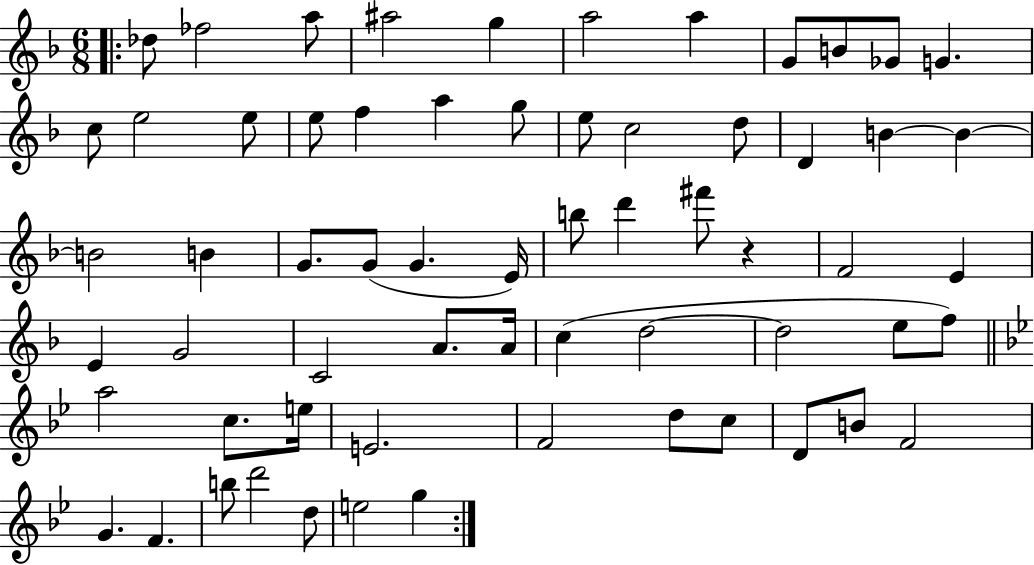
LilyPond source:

{
  \clef treble
  \numericTimeSignature
  \time 6/8
  \key f \major
  \repeat volta 2 { \bar ".|:" des''8 fes''2 a''8 | ais''2 g''4 | a''2 a''4 | g'8 b'8 ges'8 g'4. | \break c''8 e''2 e''8 | e''8 f''4 a''4 g''8 | e''8 c''2 d''8 | d'4 b'4~ b'4~ | \break b'2 b'4 | g'8. g'8( g'4. e'16) | b''8 d'''4 fis'''8 r4 | f'2 e'4 | \break e'4 g'2 | c'2 a'8. a'16 | c''4( d''2~ | d''2 e''8 f''8) | \break \bar "||" \break \key bes \major a''2 c''8. e''16 | e'2. | f'2 d''8 c''8 | d'8 b'8 f'2 | \break g'4. f'4. | b''8 d'''2 d''8 | e''2 g''4 | }
}